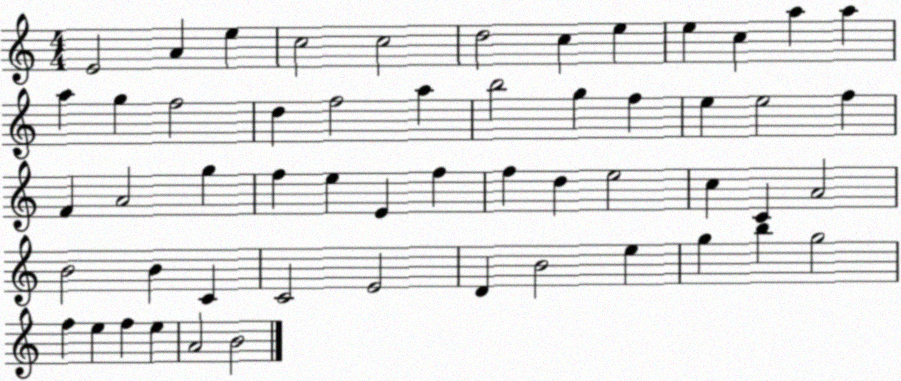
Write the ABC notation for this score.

X:1
T:
M:4/4
L:1/8
K:C
E4 A2 e2 | c4 c4 | d4 c2 e2 | e2 c2 a2 a2 |
a2 g2 f4 | d2 f4 a2 | b4 g2 f2 | e2 e4 f2 |
F2 A4 g2 | f2 e2 E2 f2 | f2 d2 e4 | c2 C2 A4 |
B4 B2 C2 | C4 E4 | D2 B4 e2 | g2 b2 g4 |
f2 e2 f2 e2 | A4 B4 |]